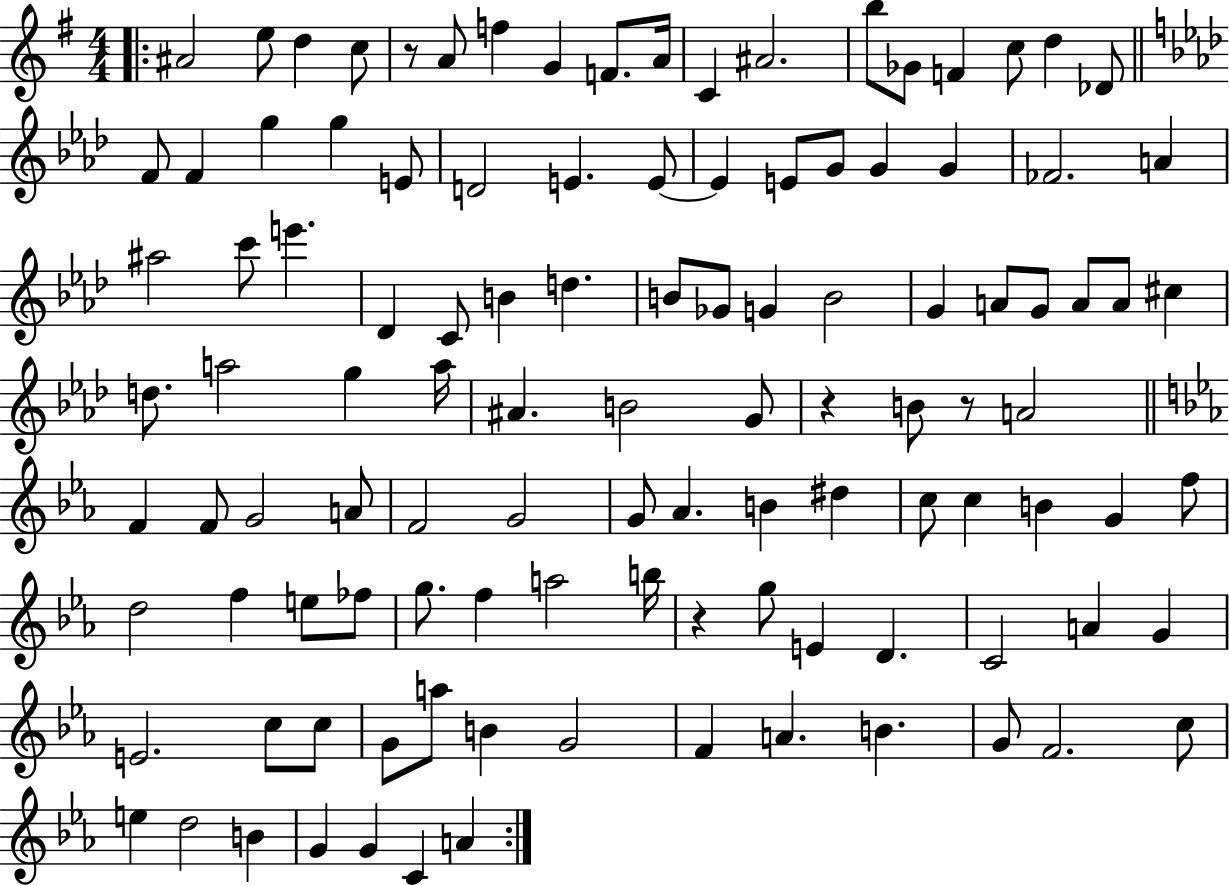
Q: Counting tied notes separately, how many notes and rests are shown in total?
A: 111